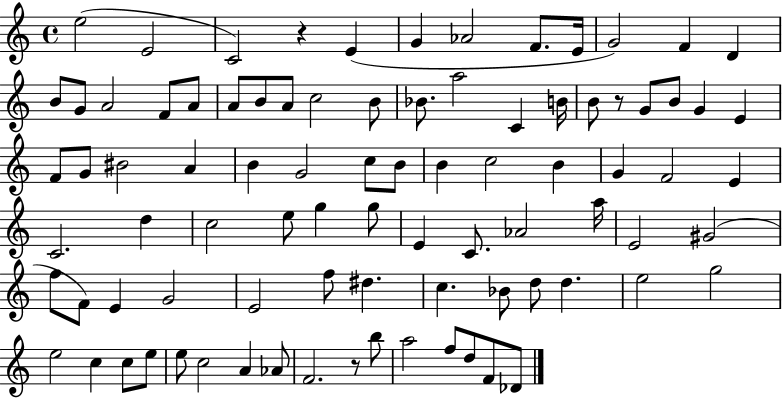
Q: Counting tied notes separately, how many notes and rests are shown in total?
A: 87